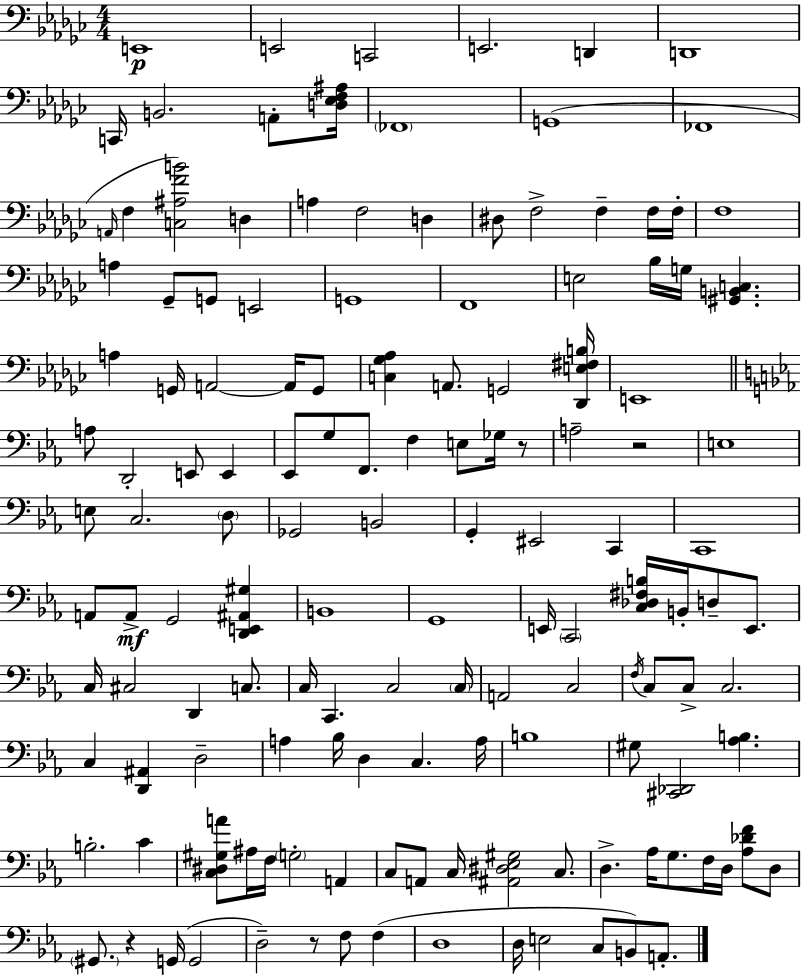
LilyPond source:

{
  \clef bass
  \numericTimeSignature
  \time 4/4
  \key ees \minor
  e,1\p | e,2 c,2 | e,2. d,4 | d,1 | \break c,16 b,2. a,8-. <d ees f ais>16 | \parenthesize fes,1 | g,1( | fes,1 | \break \grace { a,16 } f4 <c ais f' b'>2) d4 | a4 f2 d4 | dis8 f2-> f4-- f16 f16-. | f1 | \break a4 ges,8-- g,8 e,2 | g,1 | f,1 | e2 bes16 g16 <gis, b, c>4. | \break a4 g,16 a,2~ a,16 g,8 | <c ges aes>4 a,8. g,2 <des, e fis b>16 | e,1 | \bar "||" \break \key c \minor a8 d,2-. e,8 e,4 | ees,8 g8 f,8. f4 e8 ges16 r8 | a2-- r2 | e1 | \break e8 c2. \parenthesize d8 | ges,2 b,2 | g,4-. eis,2 c,4 | c,1 | \break a,8 a,8->\mf g,2 <d, e, ais, gis>4 | b,1 | g,1 | e,16 \parenthesize c,2 <c des fis b>16 b,16-. d8-- e,8. | \break c16 cis2 d,4 c8. | c16 c,4. c2 \parenthesize c16 | a,2 c2 | \acciaccatura { f16 } c8 c8-> c2. | \break c4 <d, ais,>4 d2-- | a4 bes16 d4 c4. a16 | b1 | gis8 <cis, des,>2 <aes b>4. | \break b2.-. c'4 | <c dis gis a'>8 ais16 f16 \parenthesize g2-. a,4 | c8 a,8 c16 <ais, dis ees gis>2 c8. | d4.-> aes16 g8. f16 d16 <aes des' f'>8 d8 | \break \parenthesize gis,8. r4 g,16( g,2 | d2--) r8 f8 f4( | d1 | d16 e2 c8 b,8) a,8.-. | \break \bar "|."
}